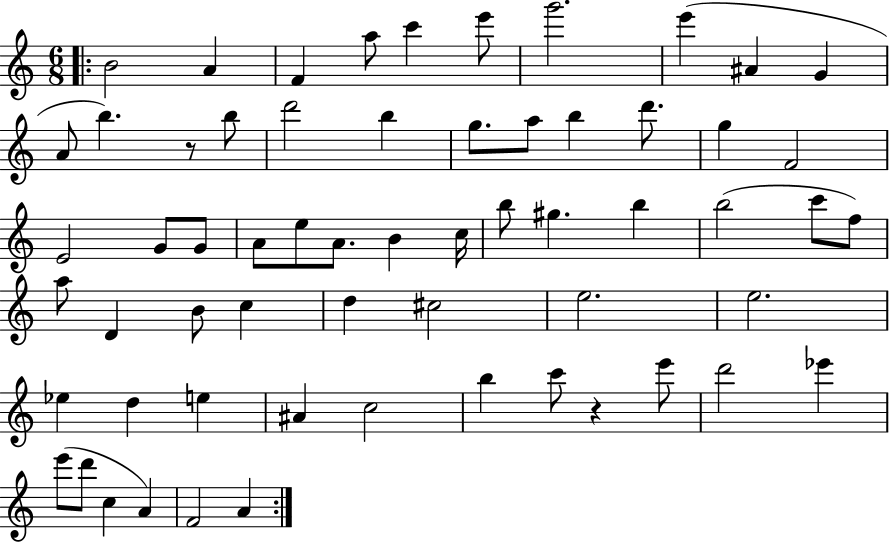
B4/h A4/q F4/q A5/e C6/q E6/e G6/h. E6/q A#4/q G4/q A4/e B5/q. R/e B5/e D6/h B5/q G5/e. A5/e B5/q D6/e. G5/q F4/h E4/h G4/e G4/e A4/e E5/e A4/e. B4/q C5/s B5/e G#5/q. B5/q B5/h C6/e F5/e A5/e D4/q B4/e C5/q D5/q C#5/h E5/h. E5/h. Eb5/q D5/q E5/q A#4/q C5/h B5/q C6/e R/q E6/e D6/h Eb6/q E6/e D6/e C5/q A4/q F4/h A4/q